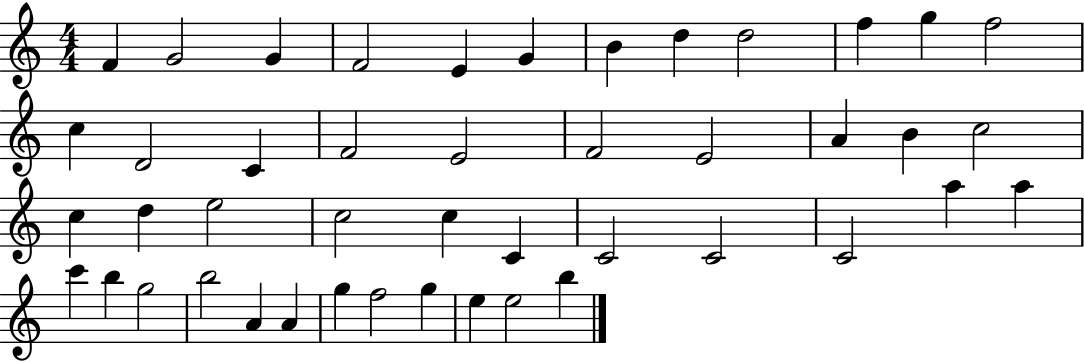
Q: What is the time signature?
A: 4/4